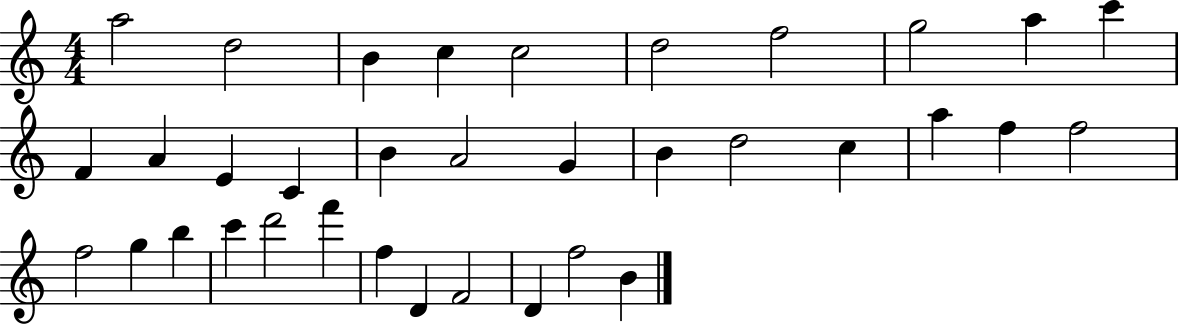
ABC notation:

X:1
T:
M:4/4
L:1/8
K:C
a4 d4 | B2 c2 c4 | d4 f4 | g4 a2 c'2 |
F2 A2 E2 C2 | B2 A4 G2 | B2 d4 c2 | a2 f2 f4 |
f4 g2 b2 | c'2 d'4 f'2 | f2 D2 F4 | D2 f4 B2 |]